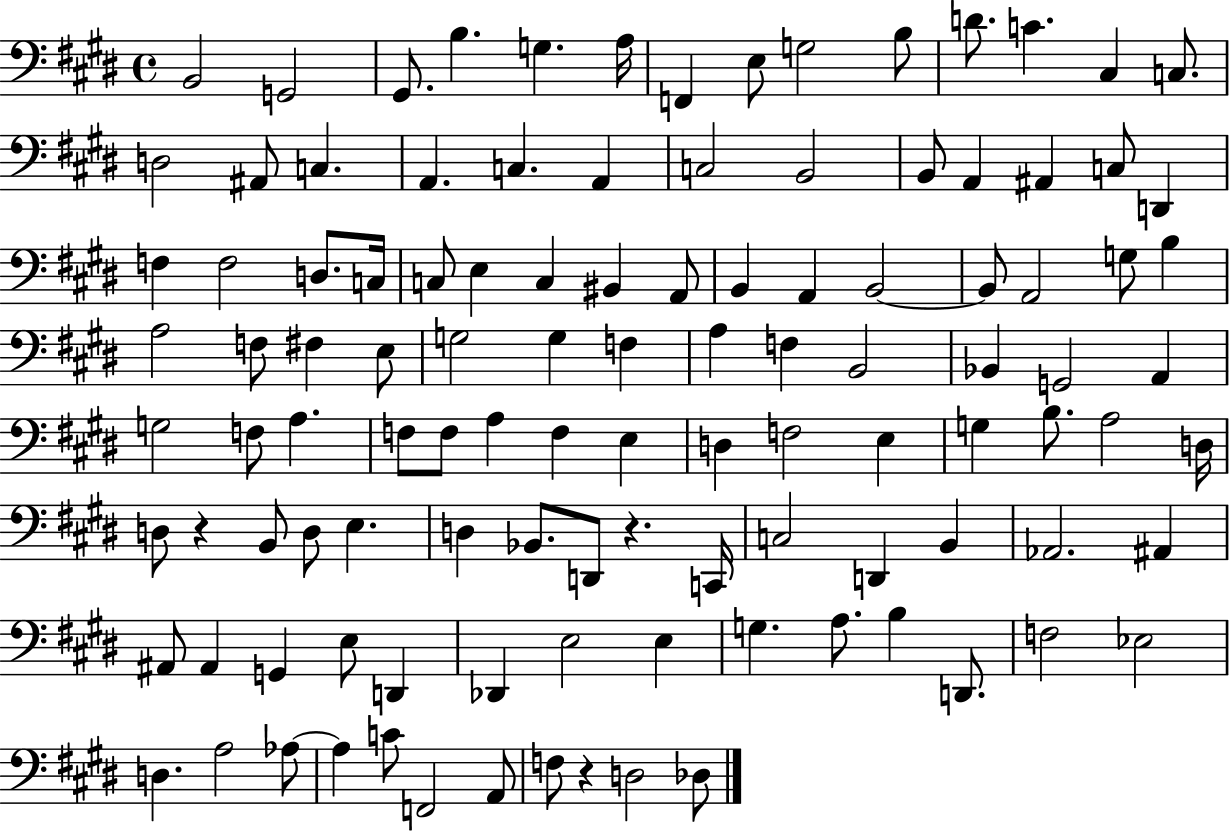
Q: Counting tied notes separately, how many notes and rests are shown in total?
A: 111